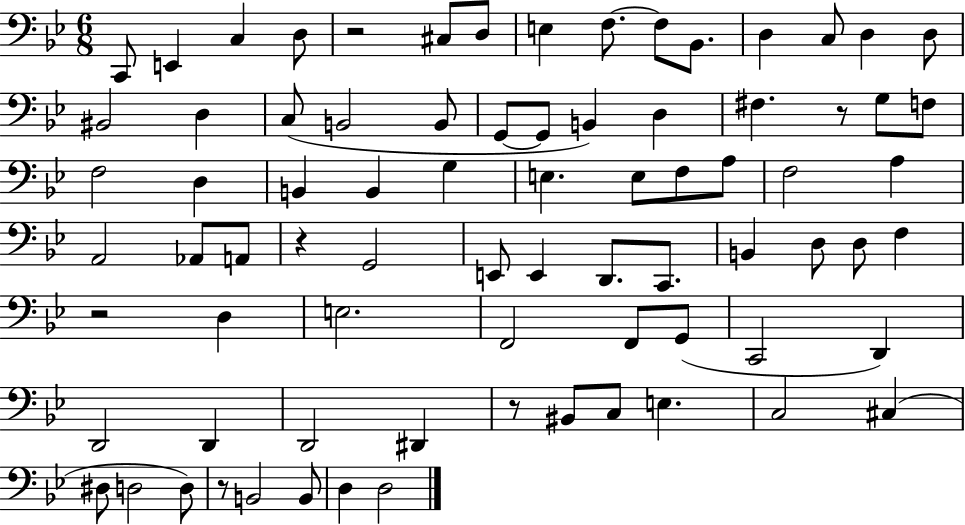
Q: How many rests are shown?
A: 6